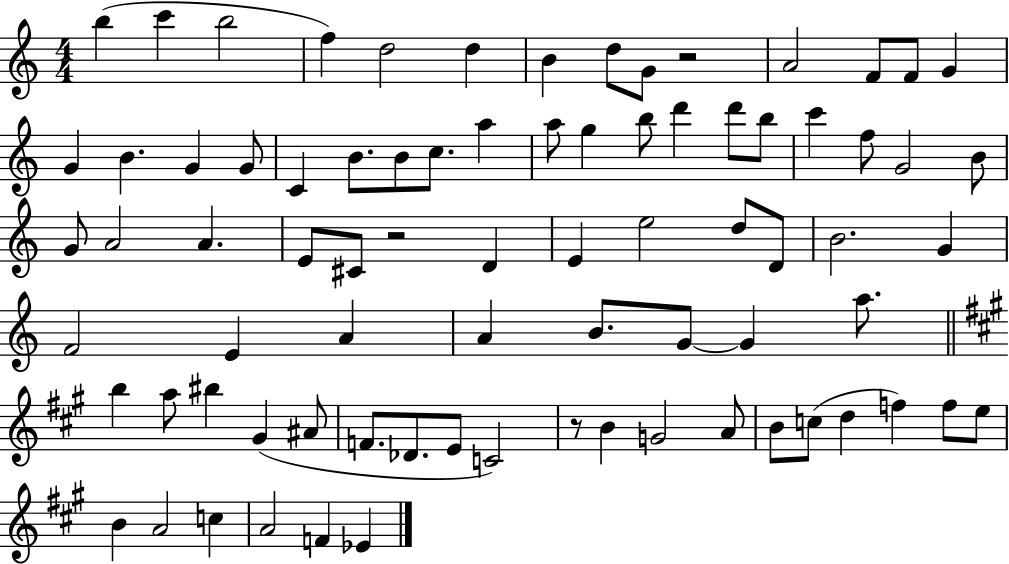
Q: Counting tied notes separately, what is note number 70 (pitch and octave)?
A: E5